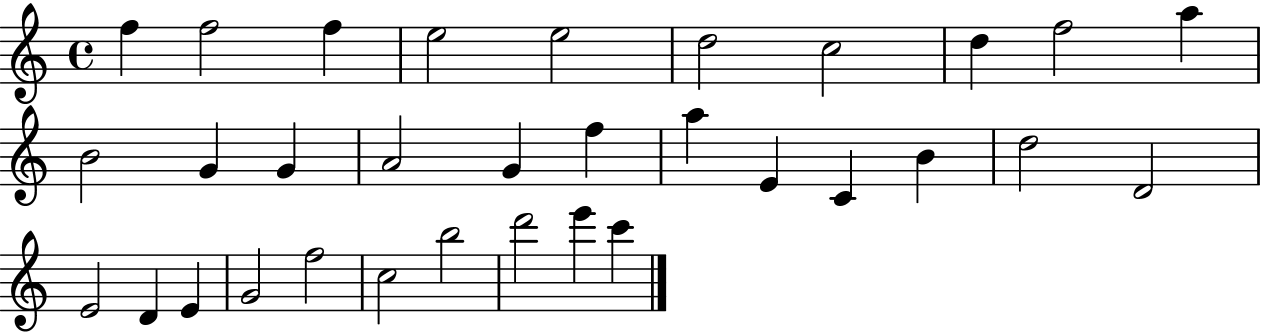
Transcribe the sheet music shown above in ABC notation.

X:1
T:
M:C
L:1/8
K:C
f2 f4 f2 | e4 e4 | d4 c4 | d2 f4 a2 |
B4 G2 G2 | A4 G2 f2 | a2 E2 C2 B2 | d4 D4 |
E4 D2 E2 | G4 f4 | c4 b4 | d'4 e'2 c'2 |]